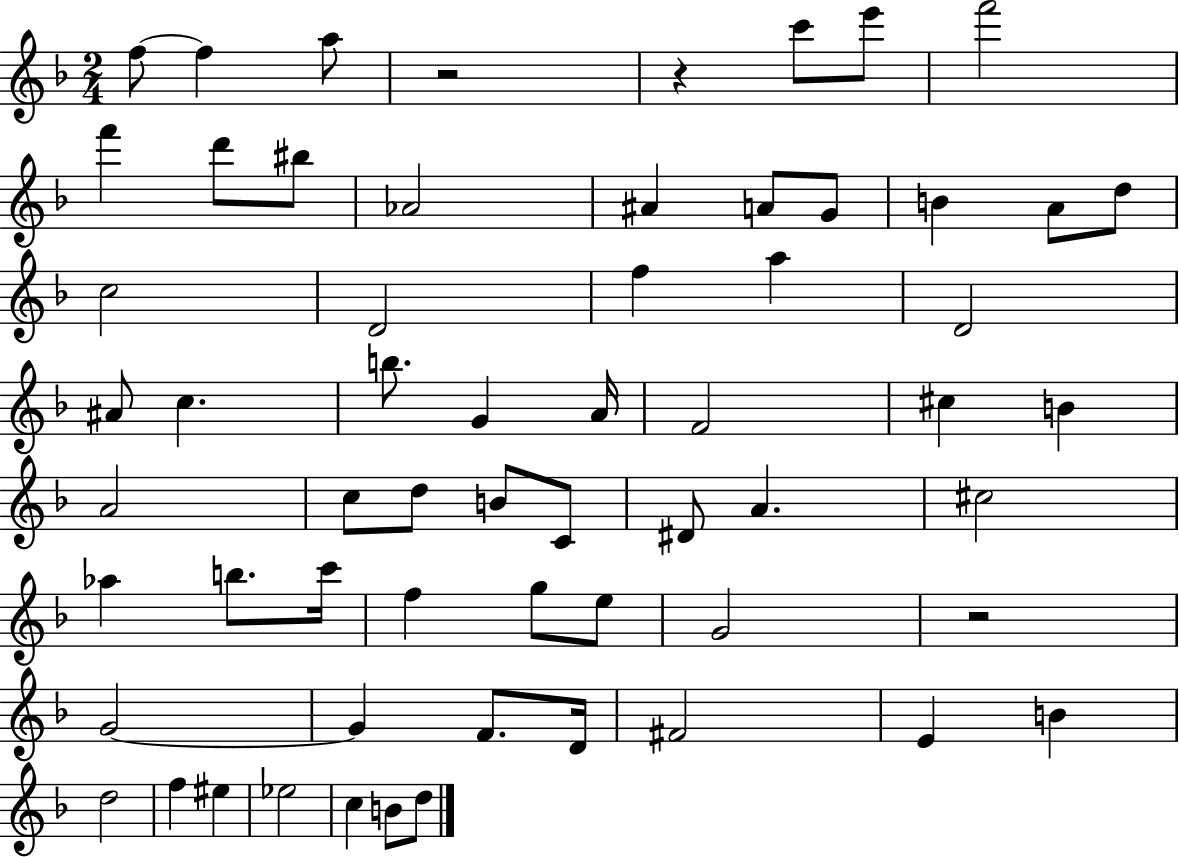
{
  \clef treble
  \numericTimeSignature
  \time 2/4
  \key f \major
  f''8~ f''4 a''8 | r2 | r4 c'''8 e'''8 | f'''2 | \break f'''4 d'''8 bis''8 | aes'2 | ais'4 a'8 g'8 | b'4 a'8 d''8 | \break c''2 | d'2 | f''4 a''4 | d'2 | \break ais'8 c''4. | b''8. g'4 a'16 | f'2 | cis''4 b'4 | \break a'2 | c''8 d''8 b'8 c'8 | dis'8 a'4. | cis''2 | \break aes''4 b''8. c'''16 | f''4 g''8 e''8 | g'2 | r2 | \break g'2~ | g'4 f'8. d'16 | fis'2 | e'4 b'4 | \break d''2 | f''4 eis''4 | ees''2 | c''4 b'8 d''8 | \break \bar "|."
}